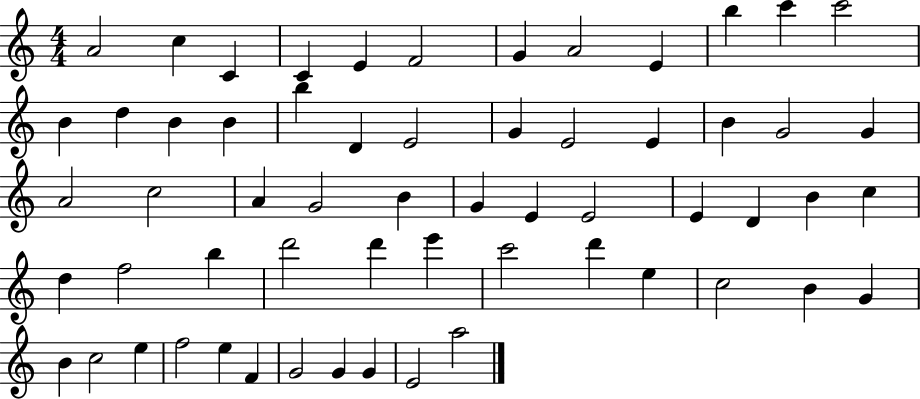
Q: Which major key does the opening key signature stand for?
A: C major